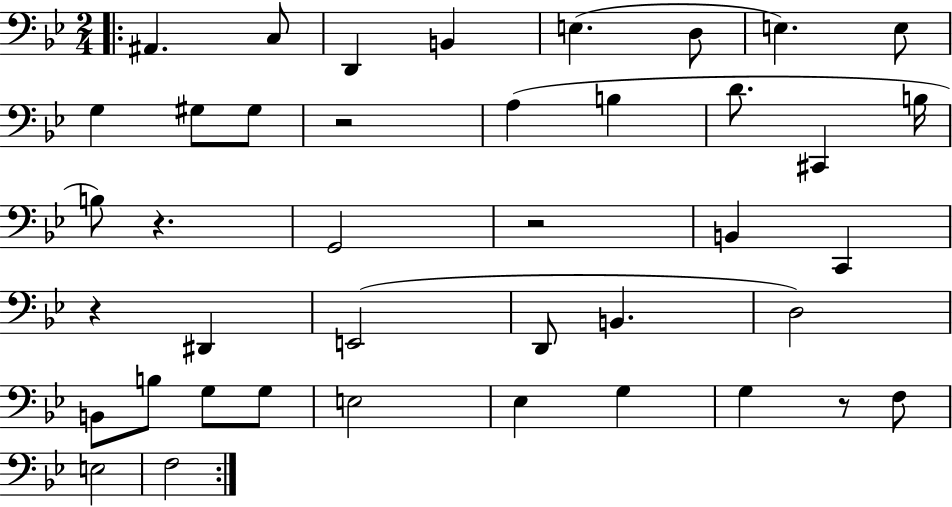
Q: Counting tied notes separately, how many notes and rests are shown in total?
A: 41